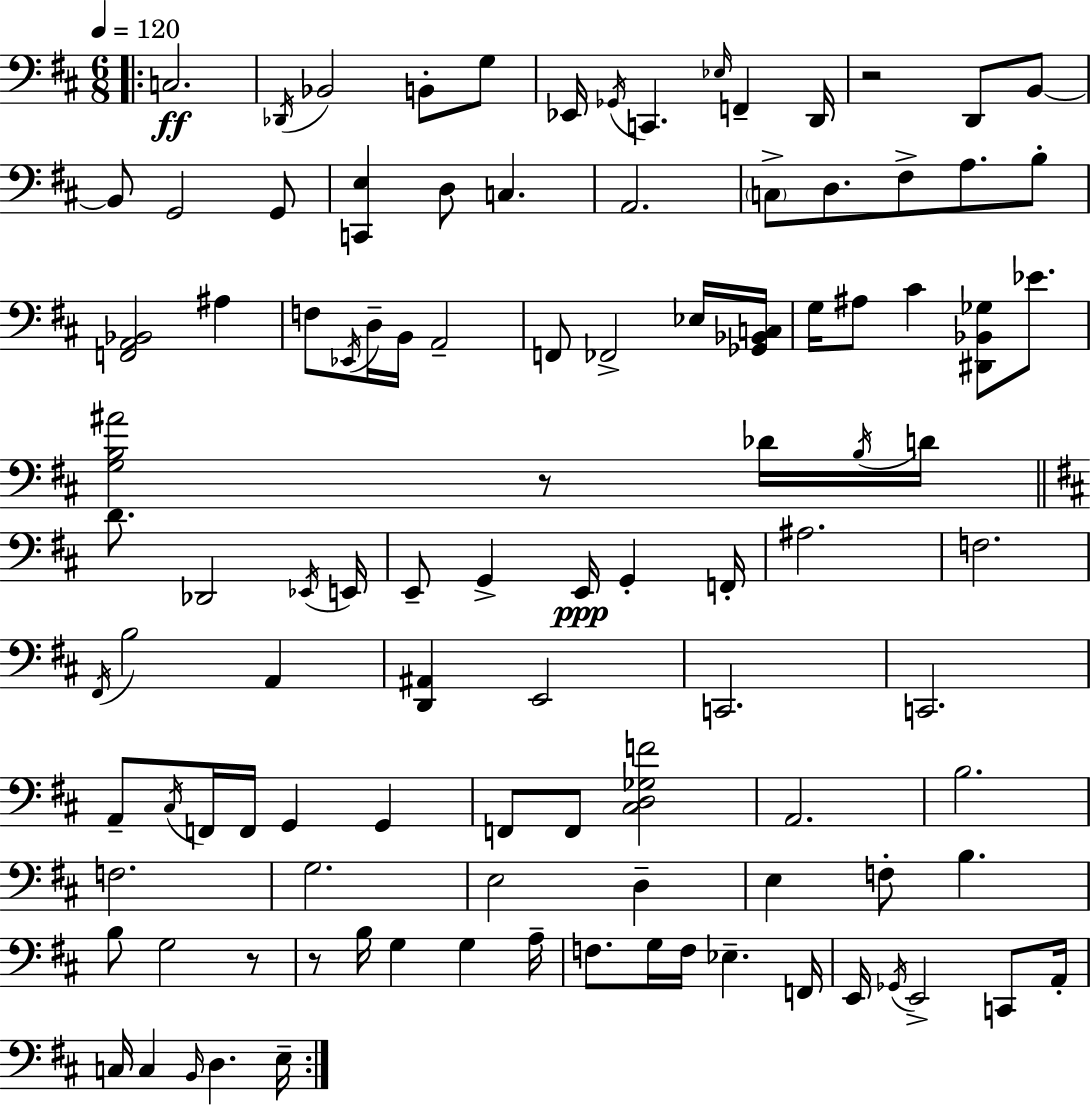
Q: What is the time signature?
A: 6/8